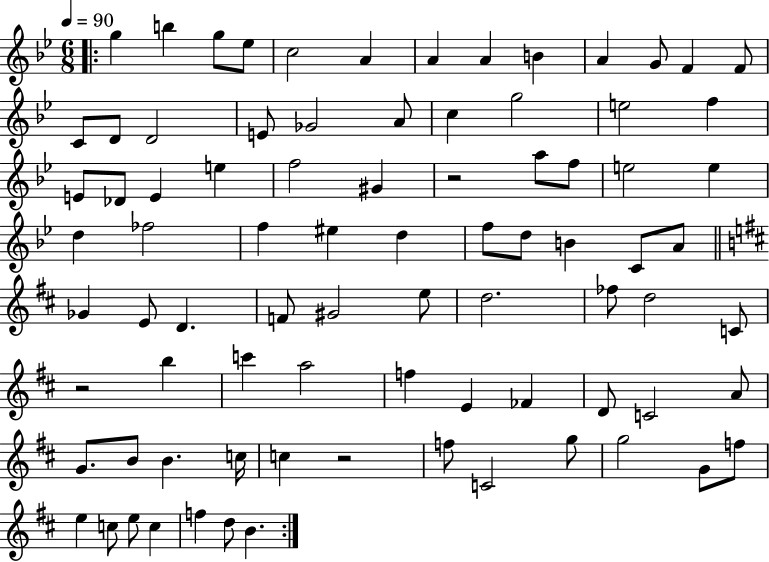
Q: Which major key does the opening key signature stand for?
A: Bb major